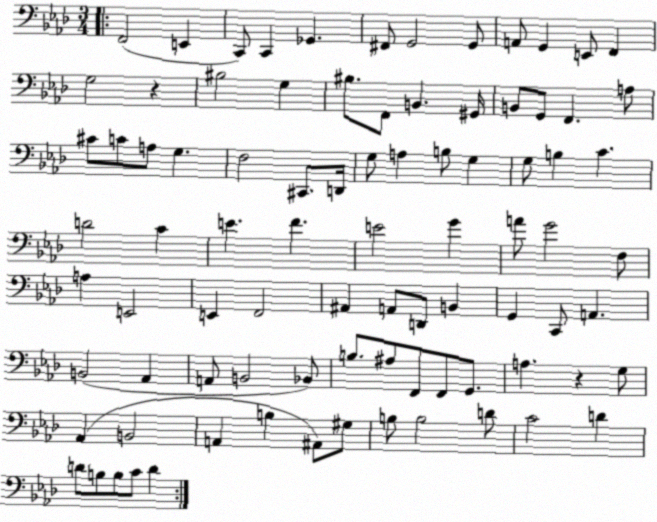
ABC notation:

X:1
T:
M:3/4
L:1/8
K:Ab clef=bass
|: (F,,4 =E,,2 | C,,) C,,2 _G,,3 | ^F,, G,,4 G,, | =A,, G,,2 =E,, F,,2 |
G,4 z2 | ^B,4 G,2 | ^B,3/2 F,, =B,,3 ^G,,/2 | =B,, G,, F,,3 =A, |
^C =C =A, G,3 | F,4 ^C,,3/2 =D,,/2 | G, =A,2 =B, G,2 | G, =B,2 C3 |
=D4 C2 | =E3 F3 | =E4 G2 | =A G4 F, |
=A,2 =E,,4 | =E,,2 F,,4 | ^A,,2 =A,, =D,, =B,,2 | G,,2 C,, =A,,3 |
(=B,,4 A,,2 | =A,, =B,,4 _B,,) | =B,3/2 ^A, F,, F,, G,,3/2 | =A,3 z2 G, |
(A,,2 =B,,4 | =A,,2 =B,2 ^A,,) ^G, | =B, =B,4 =D | C4 =D2 |
=D =B, =B, C =D2 :|